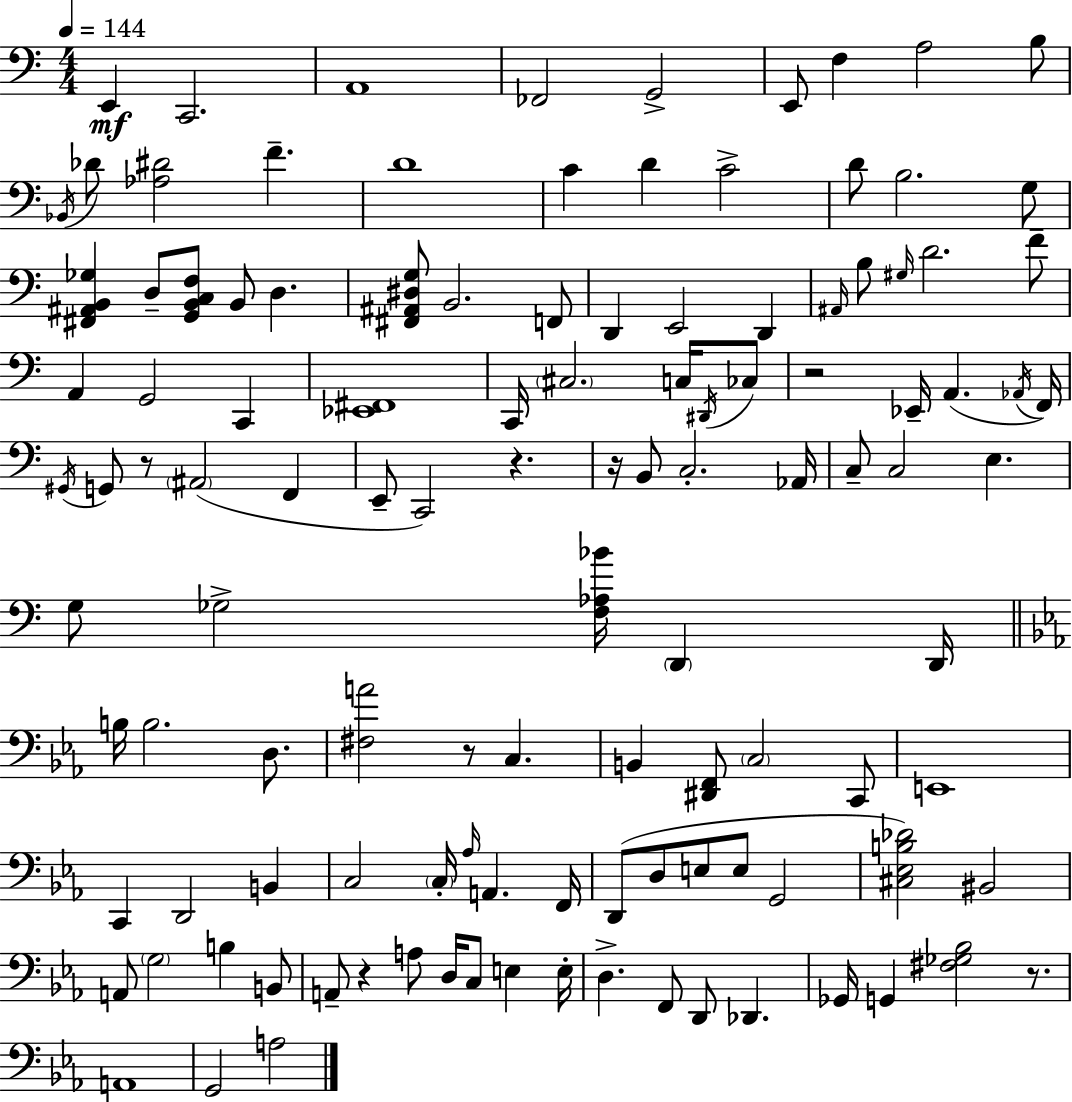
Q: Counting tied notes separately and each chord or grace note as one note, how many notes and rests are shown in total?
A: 118